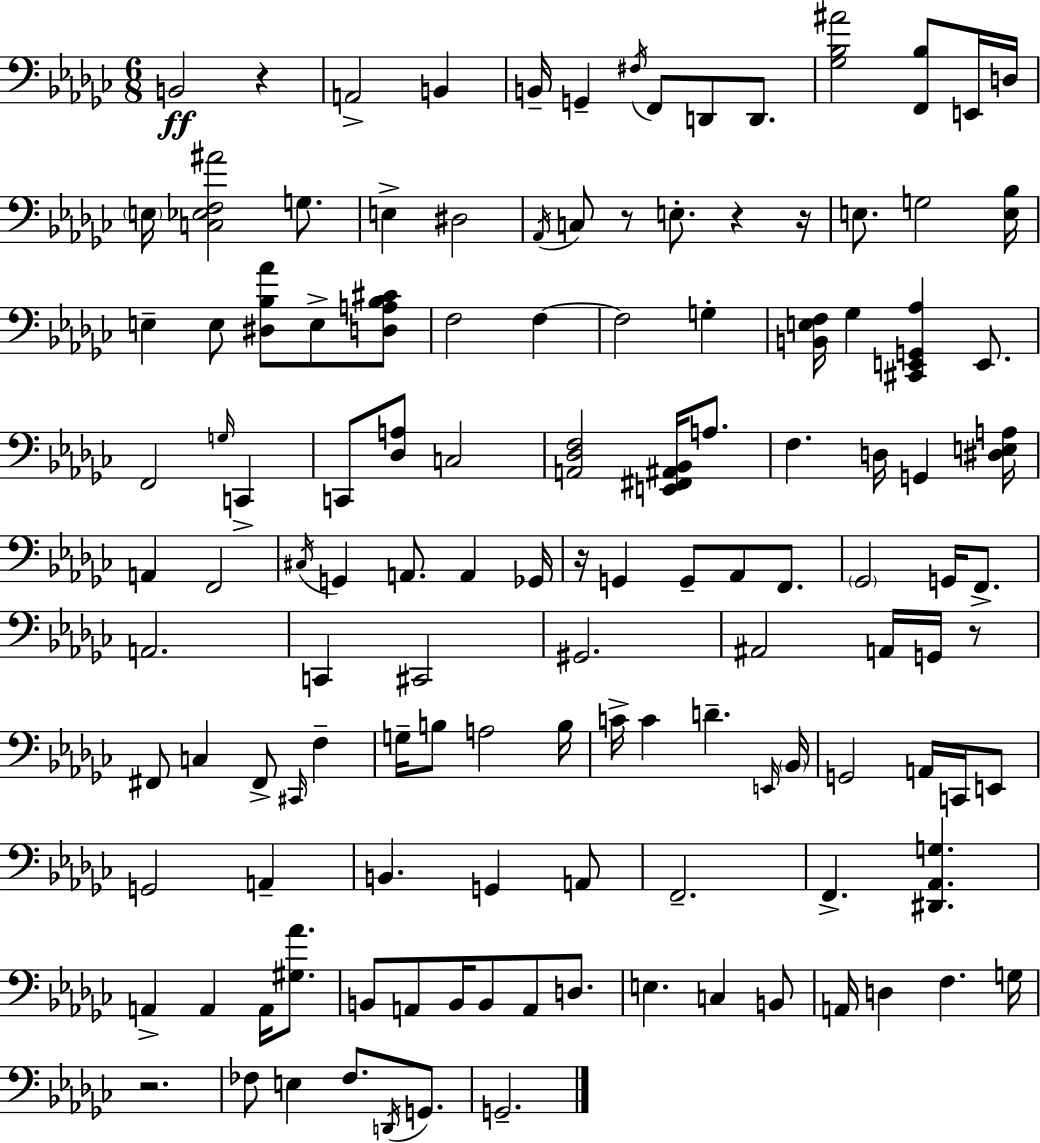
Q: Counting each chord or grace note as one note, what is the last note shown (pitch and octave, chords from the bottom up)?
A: G2